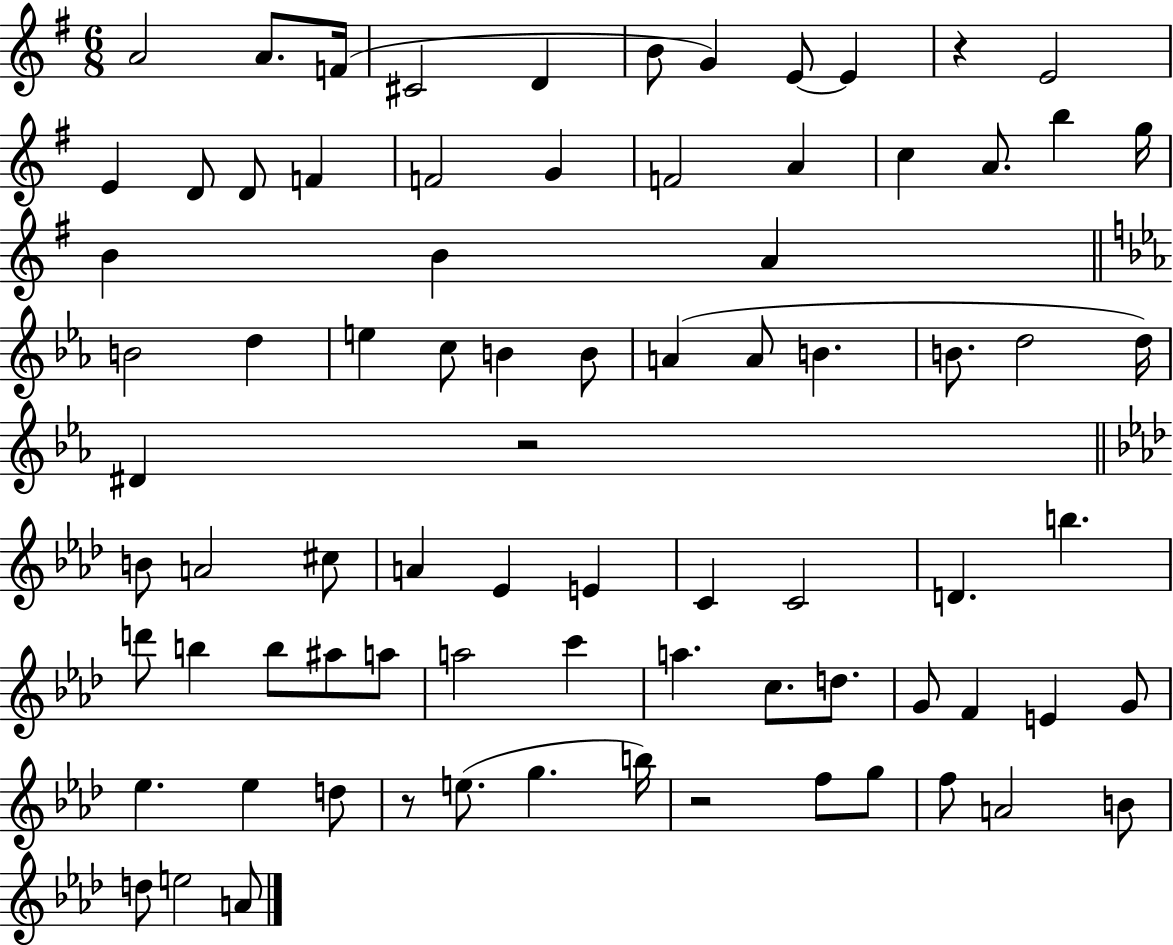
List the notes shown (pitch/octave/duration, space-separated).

A4/h A4/e. F4/s C#4/h D4/q B4/e G4/q E4/e E4/q R/q E4/h E4/q D4/e D4/e F4/q F4/h G4/q F4/h A4/q C5/q A4/e. B5/q G5/s B4/q B4/q A4/q B4/h D5/q E5/q C5/e B4/q B4/e A4/q A4/e B4/q. B4/e. D5/h D5/s D#4/q R/h B4/e A4/h C#5/e A4/q Eb4/q E4/q C4/q C4/h D4/q. B5/q. D6/e B5/q B5/e A#5/e A5/e A5/h C6/q A5/q. C5/e. D5/e. G4/e F4/q E4/q G4/e Eb5/q. Eb5/q D5/e R/e E5/e. G5/q. B5/s R/h F5/e G5/e F5/e A4/h B4/e D5/e E5/h A4/e